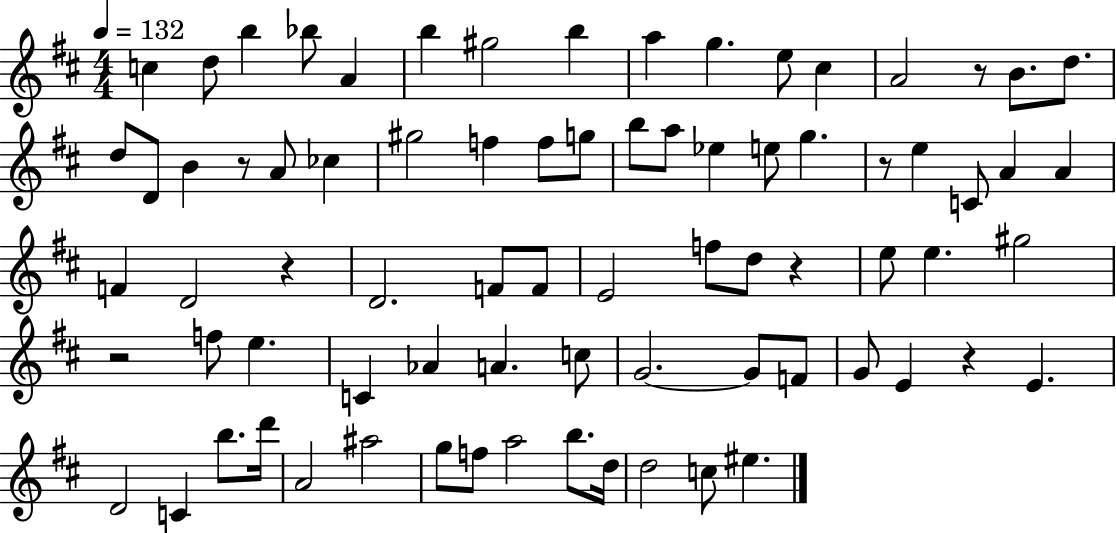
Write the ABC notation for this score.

X:1
T:
M:4/4
L:1/8
Q:1/4=132
K:D
=c2 d b2 _b A2 | b2 ^g4 b2 | a2 g3 e c2 | A4 z B3/2 d3/2 |
d D B2 z A _c2 | ^g4 =f2 =f =g | b a _e2 =e g3 | z e2 =C A2 A2 |
=F2 D4 z2 | D6 =F =F | E4 =f d z2 | e e3 ^g4 |
z4 =f e3 | =C2 _A2 =A3 =c | G6- G =F | G E2 z2 E3 |
D4 =C2 b3/2 d'/2 | A4 ^a4 | g =f a4 b3/2 d/2 | d4 =c ^e3 |]